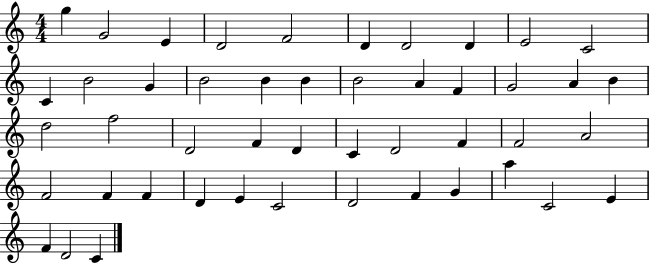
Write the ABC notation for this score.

X:1
T:
M:4/4
L:1/8
K:C
g2 G4 E2 | D4 F4 | D2 D4 D2 | E4 C4 |
C2 B4 G2 | B4 B2 B2 | B4 A2 F2 | G4 A2 B2 |
d4 f4 | D4 F2 D2 | C2 D4 F2 | F4 A4 |
F4 F2 F2 | D2 E2 C4 | D4 F2 G2 | a2 C4 E2 |
F2 D4 C2 |]